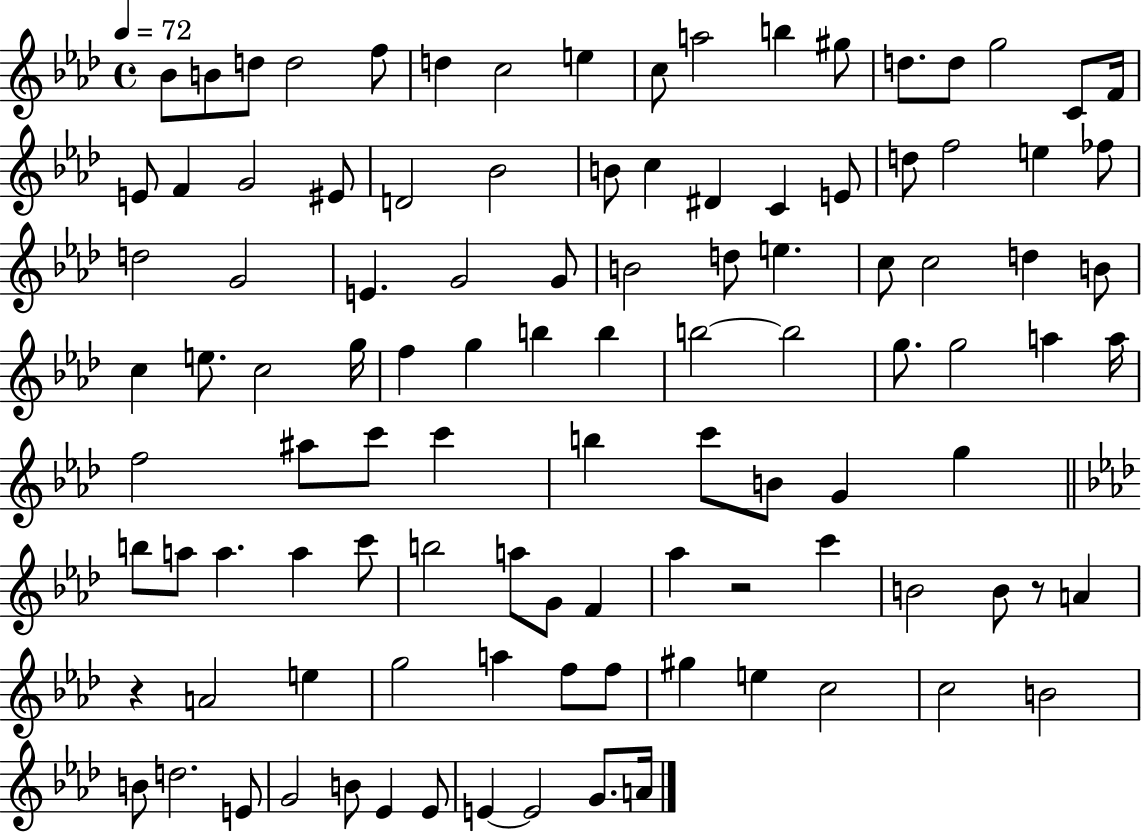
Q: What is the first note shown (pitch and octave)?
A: Bb4